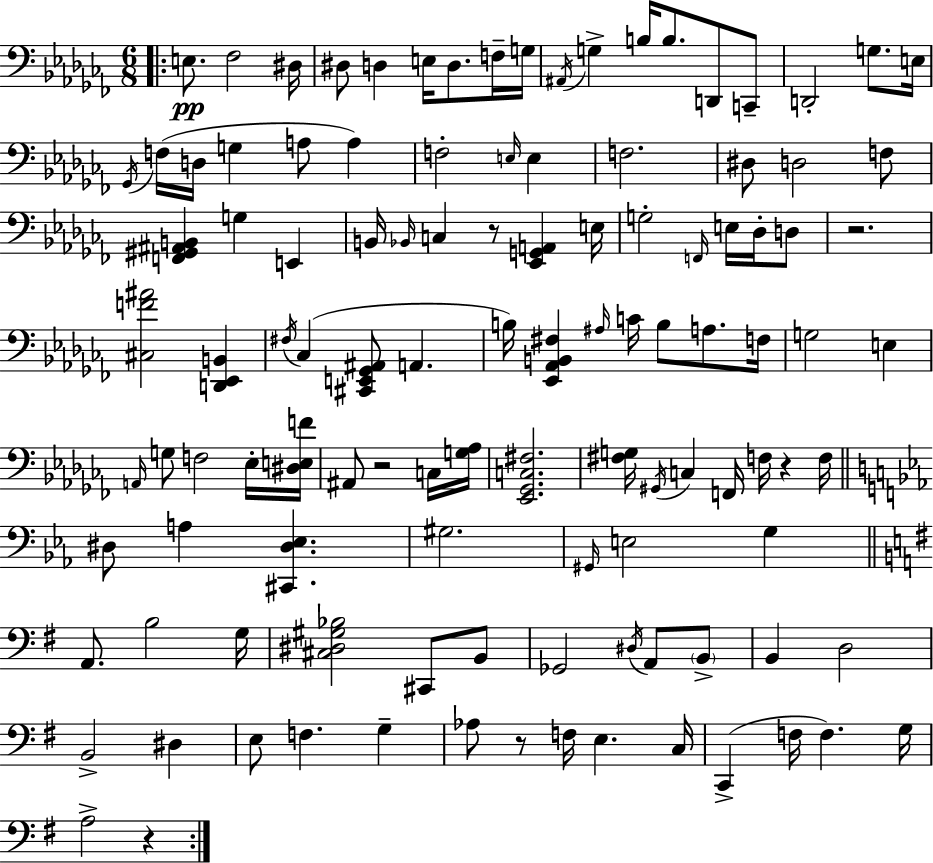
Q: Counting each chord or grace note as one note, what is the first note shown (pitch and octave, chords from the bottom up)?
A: E3